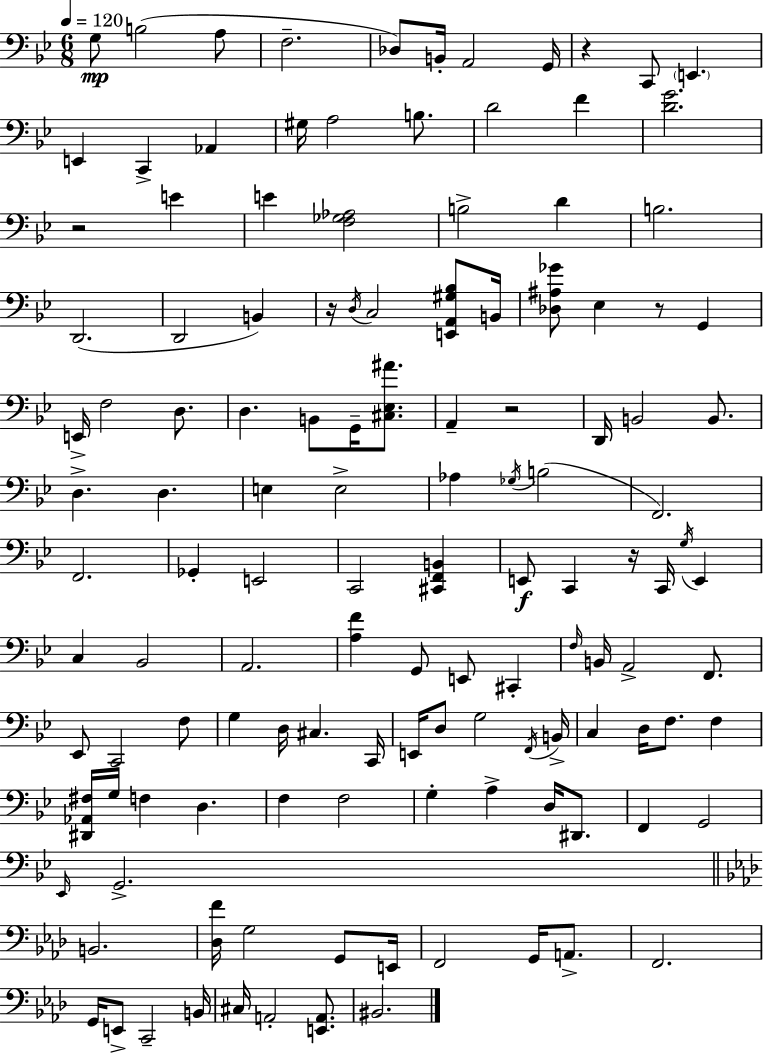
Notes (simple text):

G3/e B3/h A3/e F3/h. Db3/e B2/s A2/h G2/s R/q C2/e E2/q. E2/q C2/q Ab2/q G#3/s A3/h B3/e. D4/h F4/q [D4,G4]/h. R/h E4/q E4/q [F3,Gb3,Ab3]/h B3/h D4/q B3/h. D2/h. D2/h B2/q R/s {D3/s} C3/h [E2,A2,G#3,Bb3]/e B2/s [Db3,A#3,Gb4]/e Eb3/q R/e G2/q E2/s F3/h D3/e. D3/q. B2/e G2/s [C#3,Eb3,A#4]/e. A2/q R/h D2/s B2/h B2/e. D3/q. D3/q. E3/q E3/h Ab3/q {Gb3/s} B3/h F2/h. F2/h. Gb2/q E2/h C2/h [C#2,F2,B2]/q E2/e C2/q R/s C2/s {G3/s} E2/q C3/q Bb2/h A2/h. [A3,F4]/q G2/e E2/e C#2/q {F3/s} B2/s A2/h F2/e. Eb2/e C2/h F3/e G3/q D3/s C#3/q. C2/s E2/s D3/e G3/h {F2/s} B2/s C3/q D3/s F3/e. F3/q [D#2,Ab2,F#3]/s G3/s F3/q D3/q. F3/q F3/h G3/q A3/q D3/s D#2/e. F2/q G2/h {Eb2/s} G2/h. B2/h. [Db3,F4]/s G3/h G2/e E2/s F2/h G2/s A2/e. F2/h. G2/s E2/e C2/h B2/s C#3/s A2/h [E2,A2]/e. B#2/h.